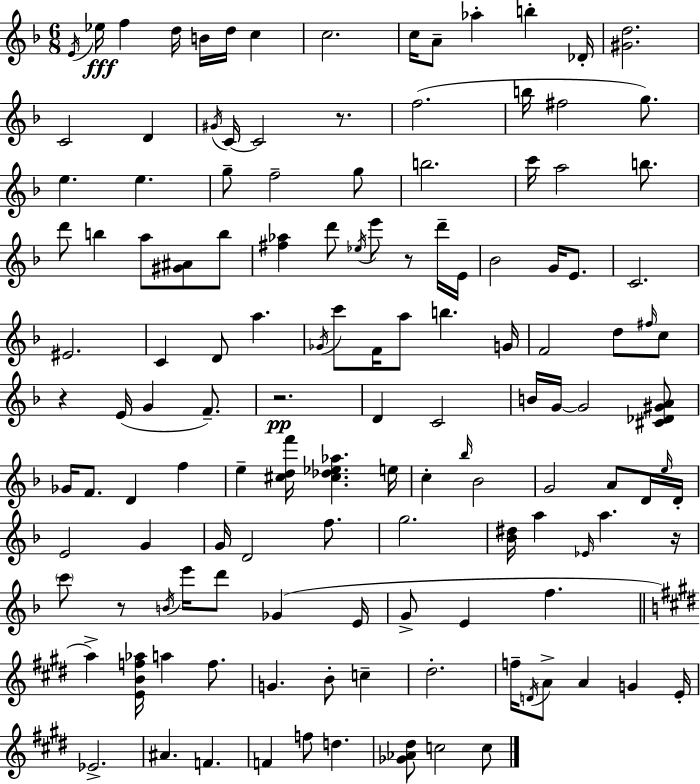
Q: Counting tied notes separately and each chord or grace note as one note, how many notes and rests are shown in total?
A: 134